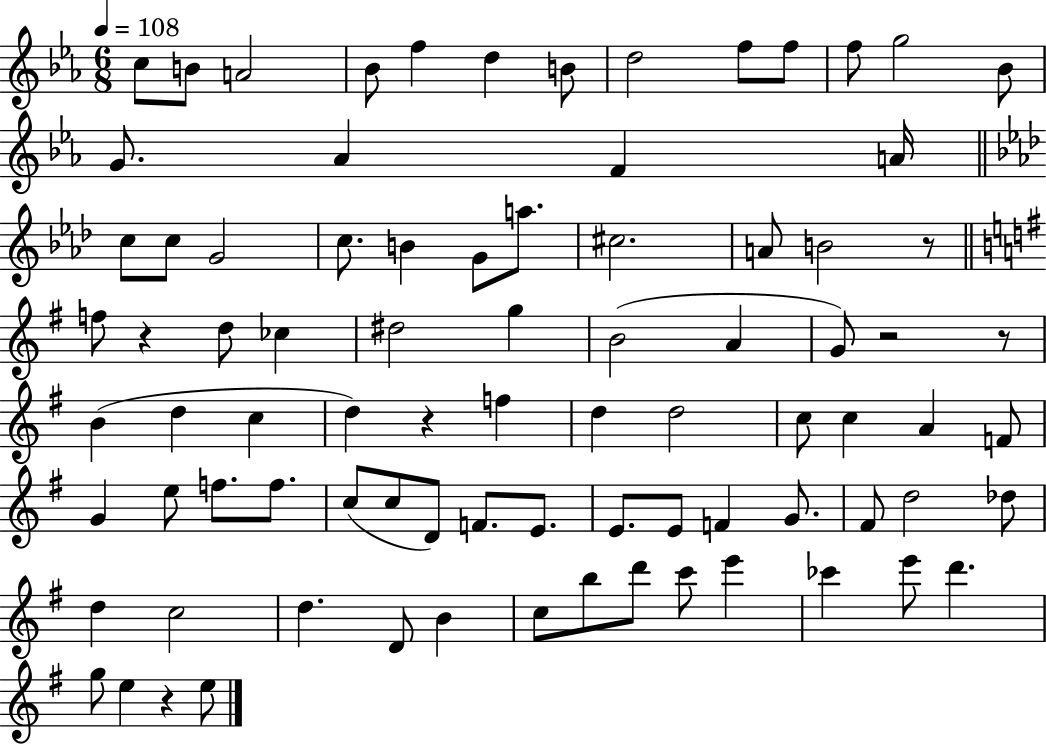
C5/e B4/e A4/h Bb4/e F5/q D5/q B4/e D5/h F5/e F5/e F5/e G5/h Bb4/e G4/e. Ab4/q F4/q A4/s C5/e C5/e G4/h C5/e. B4/q G4/e A5/e. C#5/h. A4/e B4/h R/e F5/e R/q D5/e Cb5/q D#5/h G5/q B4/h A4/q G4/e R/h R/e B4/q D5/q C5/q D5/q R/q F5/q D5/q D5/h C5/e C5/q A4/q F4/e G4/q E5/e F5/e. F5/e. C5/e C5/e D4/e F4/e. E4/e. E4/e. E4/e F4/q G4/e. F#4/e D5/h Db5/e D5/q C5/h D5/q. D4/e B4/q C5/e B5/e D6/e C6/e E6/q Cb6/q E6/e D6/q. G5/e E5/q R/q E5/e